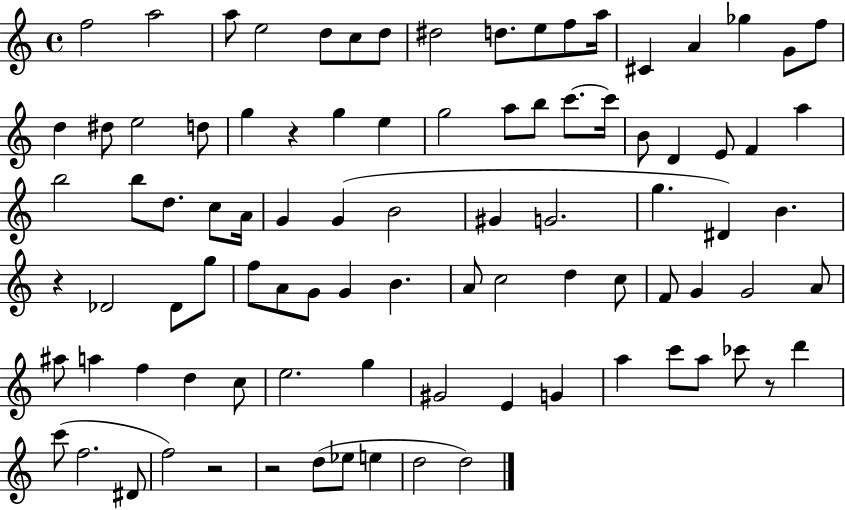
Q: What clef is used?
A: treble